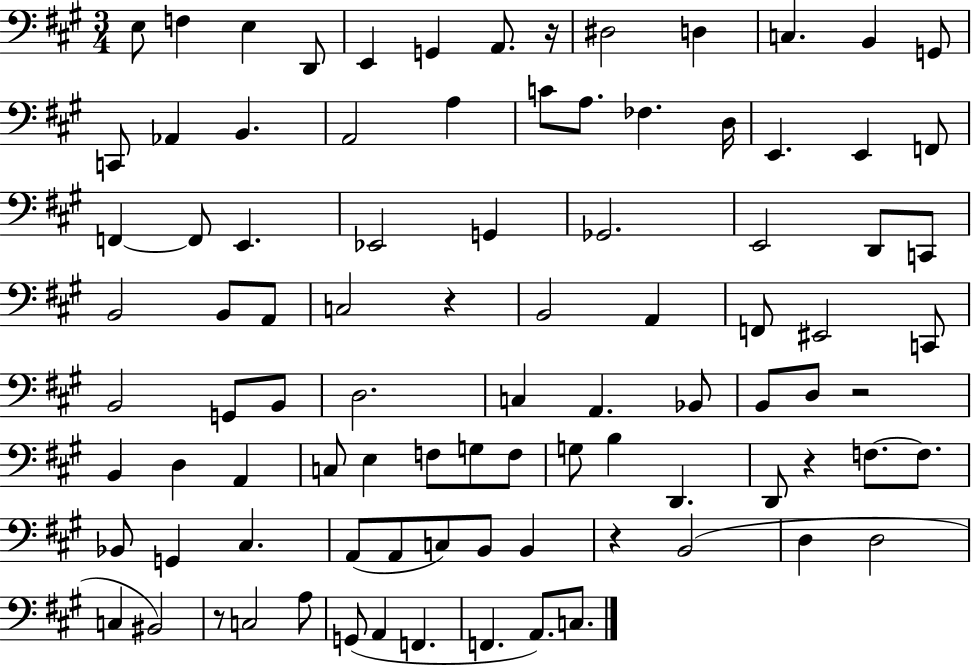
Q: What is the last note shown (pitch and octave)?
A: C3